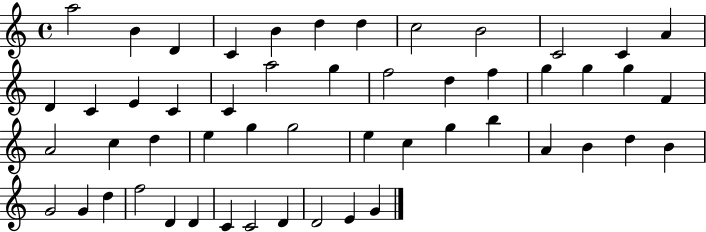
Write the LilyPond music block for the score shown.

{
  \clef treble
  \time 4/4
  \defaultTimeSignature
  \key c \major
  a''2 b'4 d'4 | c'4 b'4 d''4 d''4 | c''2 b'2 | c'2 c'4 a'4 | \break d'4 c'4 e'4 c'4 | c'4 a''2 g''4 | f''2 d''4 f''4 | g''4 g''4 g''4 f'4 | \break a'2 c''4 d''4 | e''4 g''4 g''2 | e''4 c''4 g''4 b''4 | a'4 b'4 d''4 b'4 | \break g'2 g'4 d''4 | f''2 d'4 d'4 | c'4 c'2 d'4 | d'2 e'4 g'4 | \break \bar "|."
}